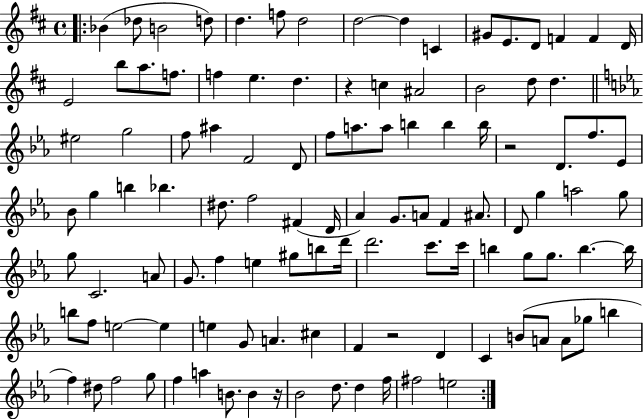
Bb4/q Db5/e B4/h D5/e D5/q. F5/e D5/h D5/h D5/q C4/q G#4/e E4/e. D4/e F4/q F4/q D4/s E4/h B5/e A5/e. F5/e. F5/q E5/q. D5/q. R/q C5/q A#4/h B4/h D5/e D5/q. E#5/h G5/h F5/e A#5/q F4/h D4/e F5/e A5/e. A5/e B5/q B5/q B5/s R/h D4/e. F5/e. Eb4/e Bb4/e G5/q B5/q Bb5/q. D#5/e. F5/h F#4/q D4/s Ab4/q G4/e. A4/e F4/q A#4/e. D4/e G5/q A5/h G5/e G5/e C4/h. A4/e G4/e. F5/q E5/q G#5/e B5/e D6/s D6/h. C6/e. C6/s B5/q G5/e G5/e. B5/q. B5/s B5/e F5/e E5/h E5/q E5/q G4/e A4/q. C#5/q F4/q R/h D4/q C4/q B4/e A4/e A4/e Gb5/e B5/q F5/q D#5/e F5/h G5/e F5/q A5/q B4/e. B4/q R/s Bb4/h D5/e. D5/q F5/s F#5/h E5/h